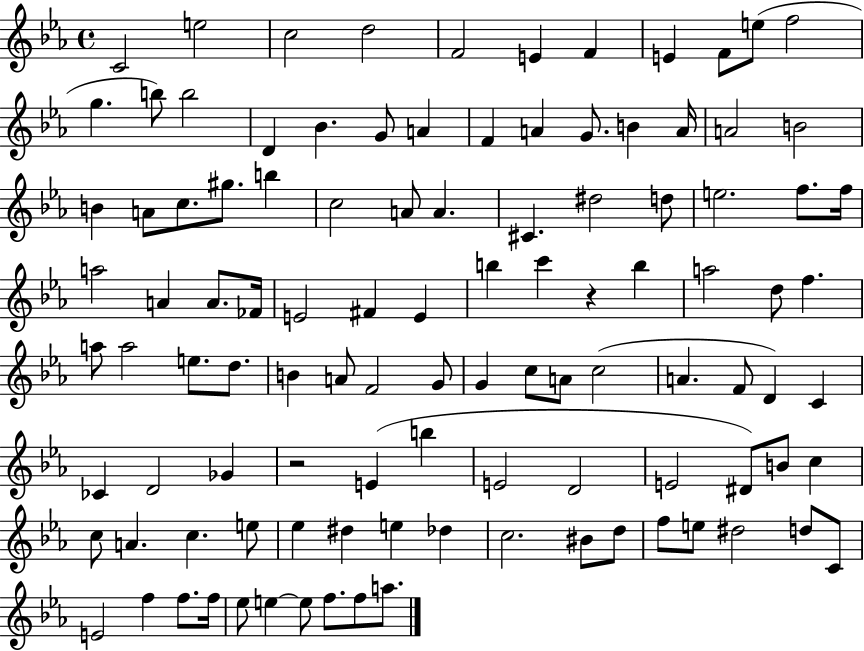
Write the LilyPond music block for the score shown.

{
  \clef treble
  \time 4/4
  \defaultTimeSignature
  \key ees \major
  c'2 e''2 | c''2 d''2 | f'2 e'4 f'4 | e'4 f'8 e''8( f''2 | \break g''4. b''8) b''2 | d'4 bes'4. g'8 a'4 | f'4 a'4 g'8. b'4 a'16 | a'2 b'2 | \break b'4 a'8 c''8. gis''8. b''4 | c''2 a'8 a'4. | cis'4. dis''2 d''8 | e''2. f''8. f''16 | \break a''2 a'4 a'8. fes'16 | e'2 fis'4 e'4 | b''4 c'''4 r4 b''4 | a''2 d''8 f''4. | \break a''8 a''2 e''8. d''8. | b'4 a'8 f'2 g'8 | g'4 c''8 a'8 c''2( | a'4. f'8 d'4) c'4 | \break ces'4 d'2 ges'4 | r2 e'4( b''4 | e'2 d'2 | e'2 dis'8) b'8 c''4 | \break c''8 a'4. c''4. e''8 | ees''4 dis''4 e''4 des''4 | c''2. bis'8 d''8 | f''8 e''8 dis''2 d''8 c'8 | \break e'2 f''4 f''8. f''16 | ees''8 e''4~ e''8 f''8. f''8 a''8. | \bar "|."
}